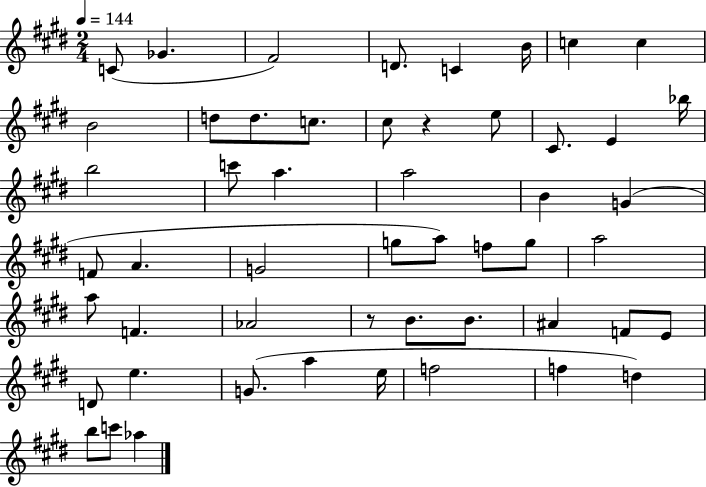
{
  \clef treble
  \numericTimeSignature
  \time 2/4
  \key e \major
  \tempo 4 = 144
  c'8( ges'4. | fis'2) | d'8. c'4 b'16 | c''4 c''4 | \break b'2 | d''8 d''8. c''8. | cis''8 r4 e''8 | cis'8. e'4 bes''16 | \break b''2 | c'''8 a''4. | a''2 | b'4 g'4( | \break f'8 a'4. | g'2 | g''8 a''8) f''8 g''8 | a''2 | \break a''8 f'4. | aes'2 | r8 b'8. b'8. | ais'4 f'8 e'8 | \break d'8 e''4. | g'8.( a''4 e''16 | f''2 | f''4 d''4) | \break b''8 c'''8 aes''4 | \bar "|."
}